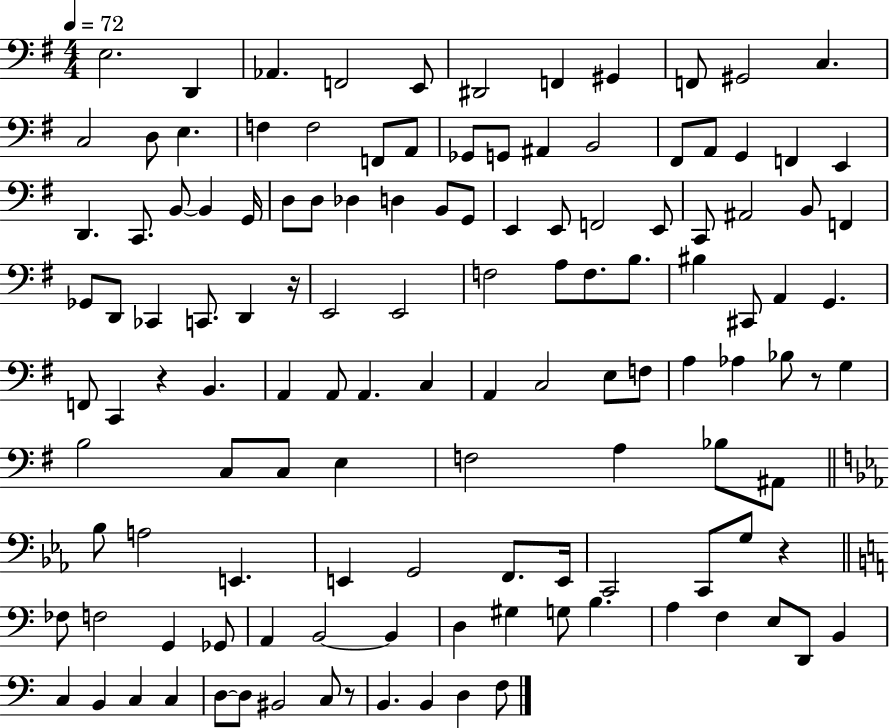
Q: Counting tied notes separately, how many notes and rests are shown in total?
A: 127